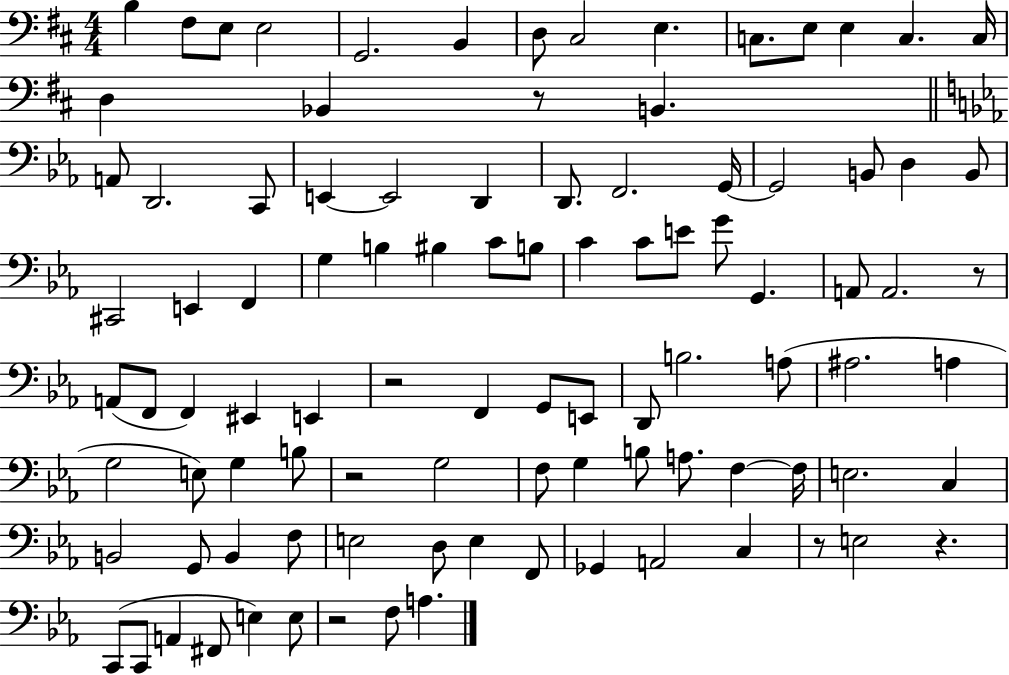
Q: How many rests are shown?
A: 7